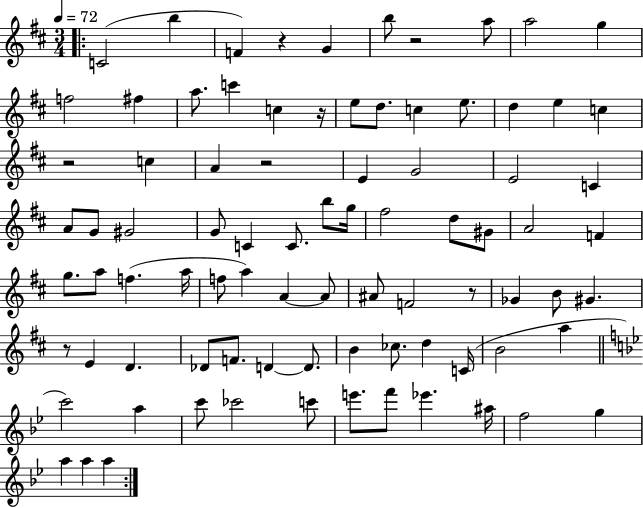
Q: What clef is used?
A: treble